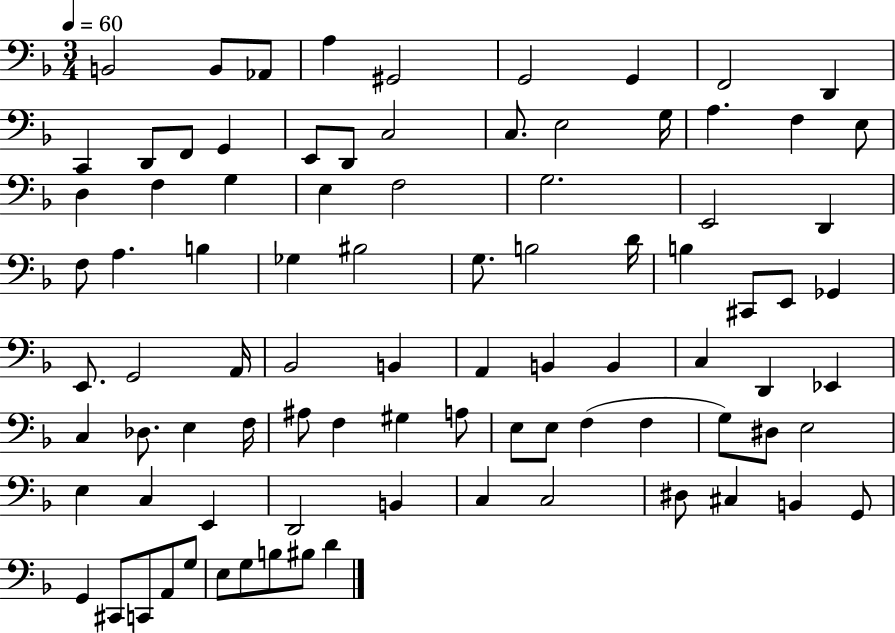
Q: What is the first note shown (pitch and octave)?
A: B2